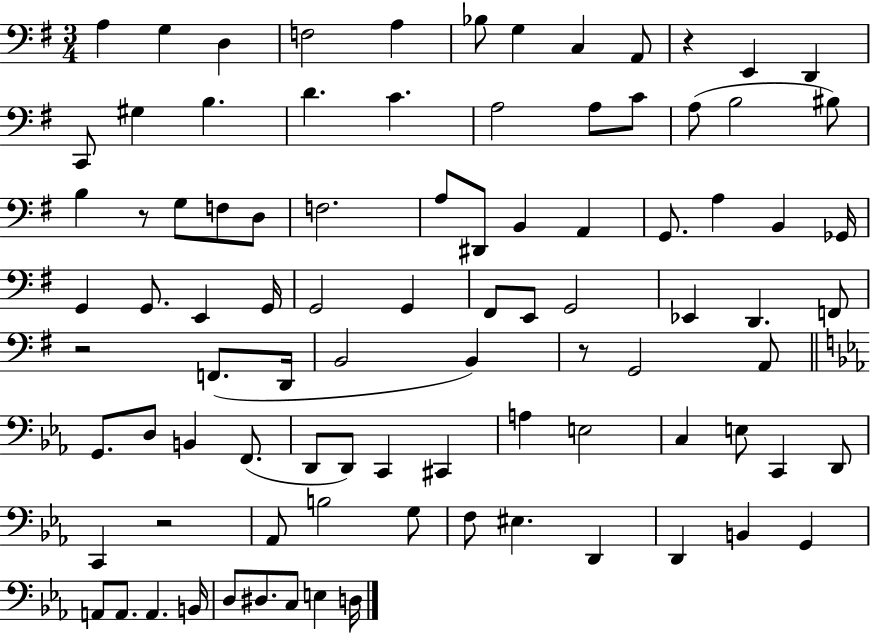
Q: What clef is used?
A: bass